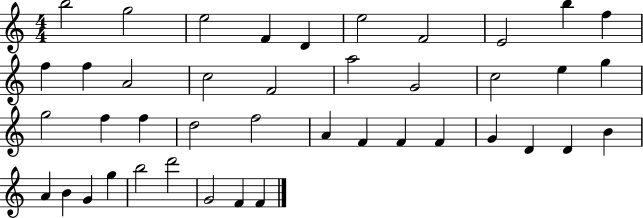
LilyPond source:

{
  \clef treble
  \numericTimeSignature
  \time 4/4
  \key c \major
  b''2 g''2 | e''2 f'4 d'4 | e''2 f'2 | e'2 b''4 f''4 | \break f''4 f''4 a'2 | c''2 f'2 | a''2 g'2 | c''2 e''4 g''4 | \break g''2 f''4 f''4 | d''2 f''2 | a'4 f'4 f'4 f'4 | g'4 d'4 d'4 b'4 | \break a'4 b'4 g'4 g''4 | b''2 d'''2 | g'2 f'4 f'4 | \bar "|."
}